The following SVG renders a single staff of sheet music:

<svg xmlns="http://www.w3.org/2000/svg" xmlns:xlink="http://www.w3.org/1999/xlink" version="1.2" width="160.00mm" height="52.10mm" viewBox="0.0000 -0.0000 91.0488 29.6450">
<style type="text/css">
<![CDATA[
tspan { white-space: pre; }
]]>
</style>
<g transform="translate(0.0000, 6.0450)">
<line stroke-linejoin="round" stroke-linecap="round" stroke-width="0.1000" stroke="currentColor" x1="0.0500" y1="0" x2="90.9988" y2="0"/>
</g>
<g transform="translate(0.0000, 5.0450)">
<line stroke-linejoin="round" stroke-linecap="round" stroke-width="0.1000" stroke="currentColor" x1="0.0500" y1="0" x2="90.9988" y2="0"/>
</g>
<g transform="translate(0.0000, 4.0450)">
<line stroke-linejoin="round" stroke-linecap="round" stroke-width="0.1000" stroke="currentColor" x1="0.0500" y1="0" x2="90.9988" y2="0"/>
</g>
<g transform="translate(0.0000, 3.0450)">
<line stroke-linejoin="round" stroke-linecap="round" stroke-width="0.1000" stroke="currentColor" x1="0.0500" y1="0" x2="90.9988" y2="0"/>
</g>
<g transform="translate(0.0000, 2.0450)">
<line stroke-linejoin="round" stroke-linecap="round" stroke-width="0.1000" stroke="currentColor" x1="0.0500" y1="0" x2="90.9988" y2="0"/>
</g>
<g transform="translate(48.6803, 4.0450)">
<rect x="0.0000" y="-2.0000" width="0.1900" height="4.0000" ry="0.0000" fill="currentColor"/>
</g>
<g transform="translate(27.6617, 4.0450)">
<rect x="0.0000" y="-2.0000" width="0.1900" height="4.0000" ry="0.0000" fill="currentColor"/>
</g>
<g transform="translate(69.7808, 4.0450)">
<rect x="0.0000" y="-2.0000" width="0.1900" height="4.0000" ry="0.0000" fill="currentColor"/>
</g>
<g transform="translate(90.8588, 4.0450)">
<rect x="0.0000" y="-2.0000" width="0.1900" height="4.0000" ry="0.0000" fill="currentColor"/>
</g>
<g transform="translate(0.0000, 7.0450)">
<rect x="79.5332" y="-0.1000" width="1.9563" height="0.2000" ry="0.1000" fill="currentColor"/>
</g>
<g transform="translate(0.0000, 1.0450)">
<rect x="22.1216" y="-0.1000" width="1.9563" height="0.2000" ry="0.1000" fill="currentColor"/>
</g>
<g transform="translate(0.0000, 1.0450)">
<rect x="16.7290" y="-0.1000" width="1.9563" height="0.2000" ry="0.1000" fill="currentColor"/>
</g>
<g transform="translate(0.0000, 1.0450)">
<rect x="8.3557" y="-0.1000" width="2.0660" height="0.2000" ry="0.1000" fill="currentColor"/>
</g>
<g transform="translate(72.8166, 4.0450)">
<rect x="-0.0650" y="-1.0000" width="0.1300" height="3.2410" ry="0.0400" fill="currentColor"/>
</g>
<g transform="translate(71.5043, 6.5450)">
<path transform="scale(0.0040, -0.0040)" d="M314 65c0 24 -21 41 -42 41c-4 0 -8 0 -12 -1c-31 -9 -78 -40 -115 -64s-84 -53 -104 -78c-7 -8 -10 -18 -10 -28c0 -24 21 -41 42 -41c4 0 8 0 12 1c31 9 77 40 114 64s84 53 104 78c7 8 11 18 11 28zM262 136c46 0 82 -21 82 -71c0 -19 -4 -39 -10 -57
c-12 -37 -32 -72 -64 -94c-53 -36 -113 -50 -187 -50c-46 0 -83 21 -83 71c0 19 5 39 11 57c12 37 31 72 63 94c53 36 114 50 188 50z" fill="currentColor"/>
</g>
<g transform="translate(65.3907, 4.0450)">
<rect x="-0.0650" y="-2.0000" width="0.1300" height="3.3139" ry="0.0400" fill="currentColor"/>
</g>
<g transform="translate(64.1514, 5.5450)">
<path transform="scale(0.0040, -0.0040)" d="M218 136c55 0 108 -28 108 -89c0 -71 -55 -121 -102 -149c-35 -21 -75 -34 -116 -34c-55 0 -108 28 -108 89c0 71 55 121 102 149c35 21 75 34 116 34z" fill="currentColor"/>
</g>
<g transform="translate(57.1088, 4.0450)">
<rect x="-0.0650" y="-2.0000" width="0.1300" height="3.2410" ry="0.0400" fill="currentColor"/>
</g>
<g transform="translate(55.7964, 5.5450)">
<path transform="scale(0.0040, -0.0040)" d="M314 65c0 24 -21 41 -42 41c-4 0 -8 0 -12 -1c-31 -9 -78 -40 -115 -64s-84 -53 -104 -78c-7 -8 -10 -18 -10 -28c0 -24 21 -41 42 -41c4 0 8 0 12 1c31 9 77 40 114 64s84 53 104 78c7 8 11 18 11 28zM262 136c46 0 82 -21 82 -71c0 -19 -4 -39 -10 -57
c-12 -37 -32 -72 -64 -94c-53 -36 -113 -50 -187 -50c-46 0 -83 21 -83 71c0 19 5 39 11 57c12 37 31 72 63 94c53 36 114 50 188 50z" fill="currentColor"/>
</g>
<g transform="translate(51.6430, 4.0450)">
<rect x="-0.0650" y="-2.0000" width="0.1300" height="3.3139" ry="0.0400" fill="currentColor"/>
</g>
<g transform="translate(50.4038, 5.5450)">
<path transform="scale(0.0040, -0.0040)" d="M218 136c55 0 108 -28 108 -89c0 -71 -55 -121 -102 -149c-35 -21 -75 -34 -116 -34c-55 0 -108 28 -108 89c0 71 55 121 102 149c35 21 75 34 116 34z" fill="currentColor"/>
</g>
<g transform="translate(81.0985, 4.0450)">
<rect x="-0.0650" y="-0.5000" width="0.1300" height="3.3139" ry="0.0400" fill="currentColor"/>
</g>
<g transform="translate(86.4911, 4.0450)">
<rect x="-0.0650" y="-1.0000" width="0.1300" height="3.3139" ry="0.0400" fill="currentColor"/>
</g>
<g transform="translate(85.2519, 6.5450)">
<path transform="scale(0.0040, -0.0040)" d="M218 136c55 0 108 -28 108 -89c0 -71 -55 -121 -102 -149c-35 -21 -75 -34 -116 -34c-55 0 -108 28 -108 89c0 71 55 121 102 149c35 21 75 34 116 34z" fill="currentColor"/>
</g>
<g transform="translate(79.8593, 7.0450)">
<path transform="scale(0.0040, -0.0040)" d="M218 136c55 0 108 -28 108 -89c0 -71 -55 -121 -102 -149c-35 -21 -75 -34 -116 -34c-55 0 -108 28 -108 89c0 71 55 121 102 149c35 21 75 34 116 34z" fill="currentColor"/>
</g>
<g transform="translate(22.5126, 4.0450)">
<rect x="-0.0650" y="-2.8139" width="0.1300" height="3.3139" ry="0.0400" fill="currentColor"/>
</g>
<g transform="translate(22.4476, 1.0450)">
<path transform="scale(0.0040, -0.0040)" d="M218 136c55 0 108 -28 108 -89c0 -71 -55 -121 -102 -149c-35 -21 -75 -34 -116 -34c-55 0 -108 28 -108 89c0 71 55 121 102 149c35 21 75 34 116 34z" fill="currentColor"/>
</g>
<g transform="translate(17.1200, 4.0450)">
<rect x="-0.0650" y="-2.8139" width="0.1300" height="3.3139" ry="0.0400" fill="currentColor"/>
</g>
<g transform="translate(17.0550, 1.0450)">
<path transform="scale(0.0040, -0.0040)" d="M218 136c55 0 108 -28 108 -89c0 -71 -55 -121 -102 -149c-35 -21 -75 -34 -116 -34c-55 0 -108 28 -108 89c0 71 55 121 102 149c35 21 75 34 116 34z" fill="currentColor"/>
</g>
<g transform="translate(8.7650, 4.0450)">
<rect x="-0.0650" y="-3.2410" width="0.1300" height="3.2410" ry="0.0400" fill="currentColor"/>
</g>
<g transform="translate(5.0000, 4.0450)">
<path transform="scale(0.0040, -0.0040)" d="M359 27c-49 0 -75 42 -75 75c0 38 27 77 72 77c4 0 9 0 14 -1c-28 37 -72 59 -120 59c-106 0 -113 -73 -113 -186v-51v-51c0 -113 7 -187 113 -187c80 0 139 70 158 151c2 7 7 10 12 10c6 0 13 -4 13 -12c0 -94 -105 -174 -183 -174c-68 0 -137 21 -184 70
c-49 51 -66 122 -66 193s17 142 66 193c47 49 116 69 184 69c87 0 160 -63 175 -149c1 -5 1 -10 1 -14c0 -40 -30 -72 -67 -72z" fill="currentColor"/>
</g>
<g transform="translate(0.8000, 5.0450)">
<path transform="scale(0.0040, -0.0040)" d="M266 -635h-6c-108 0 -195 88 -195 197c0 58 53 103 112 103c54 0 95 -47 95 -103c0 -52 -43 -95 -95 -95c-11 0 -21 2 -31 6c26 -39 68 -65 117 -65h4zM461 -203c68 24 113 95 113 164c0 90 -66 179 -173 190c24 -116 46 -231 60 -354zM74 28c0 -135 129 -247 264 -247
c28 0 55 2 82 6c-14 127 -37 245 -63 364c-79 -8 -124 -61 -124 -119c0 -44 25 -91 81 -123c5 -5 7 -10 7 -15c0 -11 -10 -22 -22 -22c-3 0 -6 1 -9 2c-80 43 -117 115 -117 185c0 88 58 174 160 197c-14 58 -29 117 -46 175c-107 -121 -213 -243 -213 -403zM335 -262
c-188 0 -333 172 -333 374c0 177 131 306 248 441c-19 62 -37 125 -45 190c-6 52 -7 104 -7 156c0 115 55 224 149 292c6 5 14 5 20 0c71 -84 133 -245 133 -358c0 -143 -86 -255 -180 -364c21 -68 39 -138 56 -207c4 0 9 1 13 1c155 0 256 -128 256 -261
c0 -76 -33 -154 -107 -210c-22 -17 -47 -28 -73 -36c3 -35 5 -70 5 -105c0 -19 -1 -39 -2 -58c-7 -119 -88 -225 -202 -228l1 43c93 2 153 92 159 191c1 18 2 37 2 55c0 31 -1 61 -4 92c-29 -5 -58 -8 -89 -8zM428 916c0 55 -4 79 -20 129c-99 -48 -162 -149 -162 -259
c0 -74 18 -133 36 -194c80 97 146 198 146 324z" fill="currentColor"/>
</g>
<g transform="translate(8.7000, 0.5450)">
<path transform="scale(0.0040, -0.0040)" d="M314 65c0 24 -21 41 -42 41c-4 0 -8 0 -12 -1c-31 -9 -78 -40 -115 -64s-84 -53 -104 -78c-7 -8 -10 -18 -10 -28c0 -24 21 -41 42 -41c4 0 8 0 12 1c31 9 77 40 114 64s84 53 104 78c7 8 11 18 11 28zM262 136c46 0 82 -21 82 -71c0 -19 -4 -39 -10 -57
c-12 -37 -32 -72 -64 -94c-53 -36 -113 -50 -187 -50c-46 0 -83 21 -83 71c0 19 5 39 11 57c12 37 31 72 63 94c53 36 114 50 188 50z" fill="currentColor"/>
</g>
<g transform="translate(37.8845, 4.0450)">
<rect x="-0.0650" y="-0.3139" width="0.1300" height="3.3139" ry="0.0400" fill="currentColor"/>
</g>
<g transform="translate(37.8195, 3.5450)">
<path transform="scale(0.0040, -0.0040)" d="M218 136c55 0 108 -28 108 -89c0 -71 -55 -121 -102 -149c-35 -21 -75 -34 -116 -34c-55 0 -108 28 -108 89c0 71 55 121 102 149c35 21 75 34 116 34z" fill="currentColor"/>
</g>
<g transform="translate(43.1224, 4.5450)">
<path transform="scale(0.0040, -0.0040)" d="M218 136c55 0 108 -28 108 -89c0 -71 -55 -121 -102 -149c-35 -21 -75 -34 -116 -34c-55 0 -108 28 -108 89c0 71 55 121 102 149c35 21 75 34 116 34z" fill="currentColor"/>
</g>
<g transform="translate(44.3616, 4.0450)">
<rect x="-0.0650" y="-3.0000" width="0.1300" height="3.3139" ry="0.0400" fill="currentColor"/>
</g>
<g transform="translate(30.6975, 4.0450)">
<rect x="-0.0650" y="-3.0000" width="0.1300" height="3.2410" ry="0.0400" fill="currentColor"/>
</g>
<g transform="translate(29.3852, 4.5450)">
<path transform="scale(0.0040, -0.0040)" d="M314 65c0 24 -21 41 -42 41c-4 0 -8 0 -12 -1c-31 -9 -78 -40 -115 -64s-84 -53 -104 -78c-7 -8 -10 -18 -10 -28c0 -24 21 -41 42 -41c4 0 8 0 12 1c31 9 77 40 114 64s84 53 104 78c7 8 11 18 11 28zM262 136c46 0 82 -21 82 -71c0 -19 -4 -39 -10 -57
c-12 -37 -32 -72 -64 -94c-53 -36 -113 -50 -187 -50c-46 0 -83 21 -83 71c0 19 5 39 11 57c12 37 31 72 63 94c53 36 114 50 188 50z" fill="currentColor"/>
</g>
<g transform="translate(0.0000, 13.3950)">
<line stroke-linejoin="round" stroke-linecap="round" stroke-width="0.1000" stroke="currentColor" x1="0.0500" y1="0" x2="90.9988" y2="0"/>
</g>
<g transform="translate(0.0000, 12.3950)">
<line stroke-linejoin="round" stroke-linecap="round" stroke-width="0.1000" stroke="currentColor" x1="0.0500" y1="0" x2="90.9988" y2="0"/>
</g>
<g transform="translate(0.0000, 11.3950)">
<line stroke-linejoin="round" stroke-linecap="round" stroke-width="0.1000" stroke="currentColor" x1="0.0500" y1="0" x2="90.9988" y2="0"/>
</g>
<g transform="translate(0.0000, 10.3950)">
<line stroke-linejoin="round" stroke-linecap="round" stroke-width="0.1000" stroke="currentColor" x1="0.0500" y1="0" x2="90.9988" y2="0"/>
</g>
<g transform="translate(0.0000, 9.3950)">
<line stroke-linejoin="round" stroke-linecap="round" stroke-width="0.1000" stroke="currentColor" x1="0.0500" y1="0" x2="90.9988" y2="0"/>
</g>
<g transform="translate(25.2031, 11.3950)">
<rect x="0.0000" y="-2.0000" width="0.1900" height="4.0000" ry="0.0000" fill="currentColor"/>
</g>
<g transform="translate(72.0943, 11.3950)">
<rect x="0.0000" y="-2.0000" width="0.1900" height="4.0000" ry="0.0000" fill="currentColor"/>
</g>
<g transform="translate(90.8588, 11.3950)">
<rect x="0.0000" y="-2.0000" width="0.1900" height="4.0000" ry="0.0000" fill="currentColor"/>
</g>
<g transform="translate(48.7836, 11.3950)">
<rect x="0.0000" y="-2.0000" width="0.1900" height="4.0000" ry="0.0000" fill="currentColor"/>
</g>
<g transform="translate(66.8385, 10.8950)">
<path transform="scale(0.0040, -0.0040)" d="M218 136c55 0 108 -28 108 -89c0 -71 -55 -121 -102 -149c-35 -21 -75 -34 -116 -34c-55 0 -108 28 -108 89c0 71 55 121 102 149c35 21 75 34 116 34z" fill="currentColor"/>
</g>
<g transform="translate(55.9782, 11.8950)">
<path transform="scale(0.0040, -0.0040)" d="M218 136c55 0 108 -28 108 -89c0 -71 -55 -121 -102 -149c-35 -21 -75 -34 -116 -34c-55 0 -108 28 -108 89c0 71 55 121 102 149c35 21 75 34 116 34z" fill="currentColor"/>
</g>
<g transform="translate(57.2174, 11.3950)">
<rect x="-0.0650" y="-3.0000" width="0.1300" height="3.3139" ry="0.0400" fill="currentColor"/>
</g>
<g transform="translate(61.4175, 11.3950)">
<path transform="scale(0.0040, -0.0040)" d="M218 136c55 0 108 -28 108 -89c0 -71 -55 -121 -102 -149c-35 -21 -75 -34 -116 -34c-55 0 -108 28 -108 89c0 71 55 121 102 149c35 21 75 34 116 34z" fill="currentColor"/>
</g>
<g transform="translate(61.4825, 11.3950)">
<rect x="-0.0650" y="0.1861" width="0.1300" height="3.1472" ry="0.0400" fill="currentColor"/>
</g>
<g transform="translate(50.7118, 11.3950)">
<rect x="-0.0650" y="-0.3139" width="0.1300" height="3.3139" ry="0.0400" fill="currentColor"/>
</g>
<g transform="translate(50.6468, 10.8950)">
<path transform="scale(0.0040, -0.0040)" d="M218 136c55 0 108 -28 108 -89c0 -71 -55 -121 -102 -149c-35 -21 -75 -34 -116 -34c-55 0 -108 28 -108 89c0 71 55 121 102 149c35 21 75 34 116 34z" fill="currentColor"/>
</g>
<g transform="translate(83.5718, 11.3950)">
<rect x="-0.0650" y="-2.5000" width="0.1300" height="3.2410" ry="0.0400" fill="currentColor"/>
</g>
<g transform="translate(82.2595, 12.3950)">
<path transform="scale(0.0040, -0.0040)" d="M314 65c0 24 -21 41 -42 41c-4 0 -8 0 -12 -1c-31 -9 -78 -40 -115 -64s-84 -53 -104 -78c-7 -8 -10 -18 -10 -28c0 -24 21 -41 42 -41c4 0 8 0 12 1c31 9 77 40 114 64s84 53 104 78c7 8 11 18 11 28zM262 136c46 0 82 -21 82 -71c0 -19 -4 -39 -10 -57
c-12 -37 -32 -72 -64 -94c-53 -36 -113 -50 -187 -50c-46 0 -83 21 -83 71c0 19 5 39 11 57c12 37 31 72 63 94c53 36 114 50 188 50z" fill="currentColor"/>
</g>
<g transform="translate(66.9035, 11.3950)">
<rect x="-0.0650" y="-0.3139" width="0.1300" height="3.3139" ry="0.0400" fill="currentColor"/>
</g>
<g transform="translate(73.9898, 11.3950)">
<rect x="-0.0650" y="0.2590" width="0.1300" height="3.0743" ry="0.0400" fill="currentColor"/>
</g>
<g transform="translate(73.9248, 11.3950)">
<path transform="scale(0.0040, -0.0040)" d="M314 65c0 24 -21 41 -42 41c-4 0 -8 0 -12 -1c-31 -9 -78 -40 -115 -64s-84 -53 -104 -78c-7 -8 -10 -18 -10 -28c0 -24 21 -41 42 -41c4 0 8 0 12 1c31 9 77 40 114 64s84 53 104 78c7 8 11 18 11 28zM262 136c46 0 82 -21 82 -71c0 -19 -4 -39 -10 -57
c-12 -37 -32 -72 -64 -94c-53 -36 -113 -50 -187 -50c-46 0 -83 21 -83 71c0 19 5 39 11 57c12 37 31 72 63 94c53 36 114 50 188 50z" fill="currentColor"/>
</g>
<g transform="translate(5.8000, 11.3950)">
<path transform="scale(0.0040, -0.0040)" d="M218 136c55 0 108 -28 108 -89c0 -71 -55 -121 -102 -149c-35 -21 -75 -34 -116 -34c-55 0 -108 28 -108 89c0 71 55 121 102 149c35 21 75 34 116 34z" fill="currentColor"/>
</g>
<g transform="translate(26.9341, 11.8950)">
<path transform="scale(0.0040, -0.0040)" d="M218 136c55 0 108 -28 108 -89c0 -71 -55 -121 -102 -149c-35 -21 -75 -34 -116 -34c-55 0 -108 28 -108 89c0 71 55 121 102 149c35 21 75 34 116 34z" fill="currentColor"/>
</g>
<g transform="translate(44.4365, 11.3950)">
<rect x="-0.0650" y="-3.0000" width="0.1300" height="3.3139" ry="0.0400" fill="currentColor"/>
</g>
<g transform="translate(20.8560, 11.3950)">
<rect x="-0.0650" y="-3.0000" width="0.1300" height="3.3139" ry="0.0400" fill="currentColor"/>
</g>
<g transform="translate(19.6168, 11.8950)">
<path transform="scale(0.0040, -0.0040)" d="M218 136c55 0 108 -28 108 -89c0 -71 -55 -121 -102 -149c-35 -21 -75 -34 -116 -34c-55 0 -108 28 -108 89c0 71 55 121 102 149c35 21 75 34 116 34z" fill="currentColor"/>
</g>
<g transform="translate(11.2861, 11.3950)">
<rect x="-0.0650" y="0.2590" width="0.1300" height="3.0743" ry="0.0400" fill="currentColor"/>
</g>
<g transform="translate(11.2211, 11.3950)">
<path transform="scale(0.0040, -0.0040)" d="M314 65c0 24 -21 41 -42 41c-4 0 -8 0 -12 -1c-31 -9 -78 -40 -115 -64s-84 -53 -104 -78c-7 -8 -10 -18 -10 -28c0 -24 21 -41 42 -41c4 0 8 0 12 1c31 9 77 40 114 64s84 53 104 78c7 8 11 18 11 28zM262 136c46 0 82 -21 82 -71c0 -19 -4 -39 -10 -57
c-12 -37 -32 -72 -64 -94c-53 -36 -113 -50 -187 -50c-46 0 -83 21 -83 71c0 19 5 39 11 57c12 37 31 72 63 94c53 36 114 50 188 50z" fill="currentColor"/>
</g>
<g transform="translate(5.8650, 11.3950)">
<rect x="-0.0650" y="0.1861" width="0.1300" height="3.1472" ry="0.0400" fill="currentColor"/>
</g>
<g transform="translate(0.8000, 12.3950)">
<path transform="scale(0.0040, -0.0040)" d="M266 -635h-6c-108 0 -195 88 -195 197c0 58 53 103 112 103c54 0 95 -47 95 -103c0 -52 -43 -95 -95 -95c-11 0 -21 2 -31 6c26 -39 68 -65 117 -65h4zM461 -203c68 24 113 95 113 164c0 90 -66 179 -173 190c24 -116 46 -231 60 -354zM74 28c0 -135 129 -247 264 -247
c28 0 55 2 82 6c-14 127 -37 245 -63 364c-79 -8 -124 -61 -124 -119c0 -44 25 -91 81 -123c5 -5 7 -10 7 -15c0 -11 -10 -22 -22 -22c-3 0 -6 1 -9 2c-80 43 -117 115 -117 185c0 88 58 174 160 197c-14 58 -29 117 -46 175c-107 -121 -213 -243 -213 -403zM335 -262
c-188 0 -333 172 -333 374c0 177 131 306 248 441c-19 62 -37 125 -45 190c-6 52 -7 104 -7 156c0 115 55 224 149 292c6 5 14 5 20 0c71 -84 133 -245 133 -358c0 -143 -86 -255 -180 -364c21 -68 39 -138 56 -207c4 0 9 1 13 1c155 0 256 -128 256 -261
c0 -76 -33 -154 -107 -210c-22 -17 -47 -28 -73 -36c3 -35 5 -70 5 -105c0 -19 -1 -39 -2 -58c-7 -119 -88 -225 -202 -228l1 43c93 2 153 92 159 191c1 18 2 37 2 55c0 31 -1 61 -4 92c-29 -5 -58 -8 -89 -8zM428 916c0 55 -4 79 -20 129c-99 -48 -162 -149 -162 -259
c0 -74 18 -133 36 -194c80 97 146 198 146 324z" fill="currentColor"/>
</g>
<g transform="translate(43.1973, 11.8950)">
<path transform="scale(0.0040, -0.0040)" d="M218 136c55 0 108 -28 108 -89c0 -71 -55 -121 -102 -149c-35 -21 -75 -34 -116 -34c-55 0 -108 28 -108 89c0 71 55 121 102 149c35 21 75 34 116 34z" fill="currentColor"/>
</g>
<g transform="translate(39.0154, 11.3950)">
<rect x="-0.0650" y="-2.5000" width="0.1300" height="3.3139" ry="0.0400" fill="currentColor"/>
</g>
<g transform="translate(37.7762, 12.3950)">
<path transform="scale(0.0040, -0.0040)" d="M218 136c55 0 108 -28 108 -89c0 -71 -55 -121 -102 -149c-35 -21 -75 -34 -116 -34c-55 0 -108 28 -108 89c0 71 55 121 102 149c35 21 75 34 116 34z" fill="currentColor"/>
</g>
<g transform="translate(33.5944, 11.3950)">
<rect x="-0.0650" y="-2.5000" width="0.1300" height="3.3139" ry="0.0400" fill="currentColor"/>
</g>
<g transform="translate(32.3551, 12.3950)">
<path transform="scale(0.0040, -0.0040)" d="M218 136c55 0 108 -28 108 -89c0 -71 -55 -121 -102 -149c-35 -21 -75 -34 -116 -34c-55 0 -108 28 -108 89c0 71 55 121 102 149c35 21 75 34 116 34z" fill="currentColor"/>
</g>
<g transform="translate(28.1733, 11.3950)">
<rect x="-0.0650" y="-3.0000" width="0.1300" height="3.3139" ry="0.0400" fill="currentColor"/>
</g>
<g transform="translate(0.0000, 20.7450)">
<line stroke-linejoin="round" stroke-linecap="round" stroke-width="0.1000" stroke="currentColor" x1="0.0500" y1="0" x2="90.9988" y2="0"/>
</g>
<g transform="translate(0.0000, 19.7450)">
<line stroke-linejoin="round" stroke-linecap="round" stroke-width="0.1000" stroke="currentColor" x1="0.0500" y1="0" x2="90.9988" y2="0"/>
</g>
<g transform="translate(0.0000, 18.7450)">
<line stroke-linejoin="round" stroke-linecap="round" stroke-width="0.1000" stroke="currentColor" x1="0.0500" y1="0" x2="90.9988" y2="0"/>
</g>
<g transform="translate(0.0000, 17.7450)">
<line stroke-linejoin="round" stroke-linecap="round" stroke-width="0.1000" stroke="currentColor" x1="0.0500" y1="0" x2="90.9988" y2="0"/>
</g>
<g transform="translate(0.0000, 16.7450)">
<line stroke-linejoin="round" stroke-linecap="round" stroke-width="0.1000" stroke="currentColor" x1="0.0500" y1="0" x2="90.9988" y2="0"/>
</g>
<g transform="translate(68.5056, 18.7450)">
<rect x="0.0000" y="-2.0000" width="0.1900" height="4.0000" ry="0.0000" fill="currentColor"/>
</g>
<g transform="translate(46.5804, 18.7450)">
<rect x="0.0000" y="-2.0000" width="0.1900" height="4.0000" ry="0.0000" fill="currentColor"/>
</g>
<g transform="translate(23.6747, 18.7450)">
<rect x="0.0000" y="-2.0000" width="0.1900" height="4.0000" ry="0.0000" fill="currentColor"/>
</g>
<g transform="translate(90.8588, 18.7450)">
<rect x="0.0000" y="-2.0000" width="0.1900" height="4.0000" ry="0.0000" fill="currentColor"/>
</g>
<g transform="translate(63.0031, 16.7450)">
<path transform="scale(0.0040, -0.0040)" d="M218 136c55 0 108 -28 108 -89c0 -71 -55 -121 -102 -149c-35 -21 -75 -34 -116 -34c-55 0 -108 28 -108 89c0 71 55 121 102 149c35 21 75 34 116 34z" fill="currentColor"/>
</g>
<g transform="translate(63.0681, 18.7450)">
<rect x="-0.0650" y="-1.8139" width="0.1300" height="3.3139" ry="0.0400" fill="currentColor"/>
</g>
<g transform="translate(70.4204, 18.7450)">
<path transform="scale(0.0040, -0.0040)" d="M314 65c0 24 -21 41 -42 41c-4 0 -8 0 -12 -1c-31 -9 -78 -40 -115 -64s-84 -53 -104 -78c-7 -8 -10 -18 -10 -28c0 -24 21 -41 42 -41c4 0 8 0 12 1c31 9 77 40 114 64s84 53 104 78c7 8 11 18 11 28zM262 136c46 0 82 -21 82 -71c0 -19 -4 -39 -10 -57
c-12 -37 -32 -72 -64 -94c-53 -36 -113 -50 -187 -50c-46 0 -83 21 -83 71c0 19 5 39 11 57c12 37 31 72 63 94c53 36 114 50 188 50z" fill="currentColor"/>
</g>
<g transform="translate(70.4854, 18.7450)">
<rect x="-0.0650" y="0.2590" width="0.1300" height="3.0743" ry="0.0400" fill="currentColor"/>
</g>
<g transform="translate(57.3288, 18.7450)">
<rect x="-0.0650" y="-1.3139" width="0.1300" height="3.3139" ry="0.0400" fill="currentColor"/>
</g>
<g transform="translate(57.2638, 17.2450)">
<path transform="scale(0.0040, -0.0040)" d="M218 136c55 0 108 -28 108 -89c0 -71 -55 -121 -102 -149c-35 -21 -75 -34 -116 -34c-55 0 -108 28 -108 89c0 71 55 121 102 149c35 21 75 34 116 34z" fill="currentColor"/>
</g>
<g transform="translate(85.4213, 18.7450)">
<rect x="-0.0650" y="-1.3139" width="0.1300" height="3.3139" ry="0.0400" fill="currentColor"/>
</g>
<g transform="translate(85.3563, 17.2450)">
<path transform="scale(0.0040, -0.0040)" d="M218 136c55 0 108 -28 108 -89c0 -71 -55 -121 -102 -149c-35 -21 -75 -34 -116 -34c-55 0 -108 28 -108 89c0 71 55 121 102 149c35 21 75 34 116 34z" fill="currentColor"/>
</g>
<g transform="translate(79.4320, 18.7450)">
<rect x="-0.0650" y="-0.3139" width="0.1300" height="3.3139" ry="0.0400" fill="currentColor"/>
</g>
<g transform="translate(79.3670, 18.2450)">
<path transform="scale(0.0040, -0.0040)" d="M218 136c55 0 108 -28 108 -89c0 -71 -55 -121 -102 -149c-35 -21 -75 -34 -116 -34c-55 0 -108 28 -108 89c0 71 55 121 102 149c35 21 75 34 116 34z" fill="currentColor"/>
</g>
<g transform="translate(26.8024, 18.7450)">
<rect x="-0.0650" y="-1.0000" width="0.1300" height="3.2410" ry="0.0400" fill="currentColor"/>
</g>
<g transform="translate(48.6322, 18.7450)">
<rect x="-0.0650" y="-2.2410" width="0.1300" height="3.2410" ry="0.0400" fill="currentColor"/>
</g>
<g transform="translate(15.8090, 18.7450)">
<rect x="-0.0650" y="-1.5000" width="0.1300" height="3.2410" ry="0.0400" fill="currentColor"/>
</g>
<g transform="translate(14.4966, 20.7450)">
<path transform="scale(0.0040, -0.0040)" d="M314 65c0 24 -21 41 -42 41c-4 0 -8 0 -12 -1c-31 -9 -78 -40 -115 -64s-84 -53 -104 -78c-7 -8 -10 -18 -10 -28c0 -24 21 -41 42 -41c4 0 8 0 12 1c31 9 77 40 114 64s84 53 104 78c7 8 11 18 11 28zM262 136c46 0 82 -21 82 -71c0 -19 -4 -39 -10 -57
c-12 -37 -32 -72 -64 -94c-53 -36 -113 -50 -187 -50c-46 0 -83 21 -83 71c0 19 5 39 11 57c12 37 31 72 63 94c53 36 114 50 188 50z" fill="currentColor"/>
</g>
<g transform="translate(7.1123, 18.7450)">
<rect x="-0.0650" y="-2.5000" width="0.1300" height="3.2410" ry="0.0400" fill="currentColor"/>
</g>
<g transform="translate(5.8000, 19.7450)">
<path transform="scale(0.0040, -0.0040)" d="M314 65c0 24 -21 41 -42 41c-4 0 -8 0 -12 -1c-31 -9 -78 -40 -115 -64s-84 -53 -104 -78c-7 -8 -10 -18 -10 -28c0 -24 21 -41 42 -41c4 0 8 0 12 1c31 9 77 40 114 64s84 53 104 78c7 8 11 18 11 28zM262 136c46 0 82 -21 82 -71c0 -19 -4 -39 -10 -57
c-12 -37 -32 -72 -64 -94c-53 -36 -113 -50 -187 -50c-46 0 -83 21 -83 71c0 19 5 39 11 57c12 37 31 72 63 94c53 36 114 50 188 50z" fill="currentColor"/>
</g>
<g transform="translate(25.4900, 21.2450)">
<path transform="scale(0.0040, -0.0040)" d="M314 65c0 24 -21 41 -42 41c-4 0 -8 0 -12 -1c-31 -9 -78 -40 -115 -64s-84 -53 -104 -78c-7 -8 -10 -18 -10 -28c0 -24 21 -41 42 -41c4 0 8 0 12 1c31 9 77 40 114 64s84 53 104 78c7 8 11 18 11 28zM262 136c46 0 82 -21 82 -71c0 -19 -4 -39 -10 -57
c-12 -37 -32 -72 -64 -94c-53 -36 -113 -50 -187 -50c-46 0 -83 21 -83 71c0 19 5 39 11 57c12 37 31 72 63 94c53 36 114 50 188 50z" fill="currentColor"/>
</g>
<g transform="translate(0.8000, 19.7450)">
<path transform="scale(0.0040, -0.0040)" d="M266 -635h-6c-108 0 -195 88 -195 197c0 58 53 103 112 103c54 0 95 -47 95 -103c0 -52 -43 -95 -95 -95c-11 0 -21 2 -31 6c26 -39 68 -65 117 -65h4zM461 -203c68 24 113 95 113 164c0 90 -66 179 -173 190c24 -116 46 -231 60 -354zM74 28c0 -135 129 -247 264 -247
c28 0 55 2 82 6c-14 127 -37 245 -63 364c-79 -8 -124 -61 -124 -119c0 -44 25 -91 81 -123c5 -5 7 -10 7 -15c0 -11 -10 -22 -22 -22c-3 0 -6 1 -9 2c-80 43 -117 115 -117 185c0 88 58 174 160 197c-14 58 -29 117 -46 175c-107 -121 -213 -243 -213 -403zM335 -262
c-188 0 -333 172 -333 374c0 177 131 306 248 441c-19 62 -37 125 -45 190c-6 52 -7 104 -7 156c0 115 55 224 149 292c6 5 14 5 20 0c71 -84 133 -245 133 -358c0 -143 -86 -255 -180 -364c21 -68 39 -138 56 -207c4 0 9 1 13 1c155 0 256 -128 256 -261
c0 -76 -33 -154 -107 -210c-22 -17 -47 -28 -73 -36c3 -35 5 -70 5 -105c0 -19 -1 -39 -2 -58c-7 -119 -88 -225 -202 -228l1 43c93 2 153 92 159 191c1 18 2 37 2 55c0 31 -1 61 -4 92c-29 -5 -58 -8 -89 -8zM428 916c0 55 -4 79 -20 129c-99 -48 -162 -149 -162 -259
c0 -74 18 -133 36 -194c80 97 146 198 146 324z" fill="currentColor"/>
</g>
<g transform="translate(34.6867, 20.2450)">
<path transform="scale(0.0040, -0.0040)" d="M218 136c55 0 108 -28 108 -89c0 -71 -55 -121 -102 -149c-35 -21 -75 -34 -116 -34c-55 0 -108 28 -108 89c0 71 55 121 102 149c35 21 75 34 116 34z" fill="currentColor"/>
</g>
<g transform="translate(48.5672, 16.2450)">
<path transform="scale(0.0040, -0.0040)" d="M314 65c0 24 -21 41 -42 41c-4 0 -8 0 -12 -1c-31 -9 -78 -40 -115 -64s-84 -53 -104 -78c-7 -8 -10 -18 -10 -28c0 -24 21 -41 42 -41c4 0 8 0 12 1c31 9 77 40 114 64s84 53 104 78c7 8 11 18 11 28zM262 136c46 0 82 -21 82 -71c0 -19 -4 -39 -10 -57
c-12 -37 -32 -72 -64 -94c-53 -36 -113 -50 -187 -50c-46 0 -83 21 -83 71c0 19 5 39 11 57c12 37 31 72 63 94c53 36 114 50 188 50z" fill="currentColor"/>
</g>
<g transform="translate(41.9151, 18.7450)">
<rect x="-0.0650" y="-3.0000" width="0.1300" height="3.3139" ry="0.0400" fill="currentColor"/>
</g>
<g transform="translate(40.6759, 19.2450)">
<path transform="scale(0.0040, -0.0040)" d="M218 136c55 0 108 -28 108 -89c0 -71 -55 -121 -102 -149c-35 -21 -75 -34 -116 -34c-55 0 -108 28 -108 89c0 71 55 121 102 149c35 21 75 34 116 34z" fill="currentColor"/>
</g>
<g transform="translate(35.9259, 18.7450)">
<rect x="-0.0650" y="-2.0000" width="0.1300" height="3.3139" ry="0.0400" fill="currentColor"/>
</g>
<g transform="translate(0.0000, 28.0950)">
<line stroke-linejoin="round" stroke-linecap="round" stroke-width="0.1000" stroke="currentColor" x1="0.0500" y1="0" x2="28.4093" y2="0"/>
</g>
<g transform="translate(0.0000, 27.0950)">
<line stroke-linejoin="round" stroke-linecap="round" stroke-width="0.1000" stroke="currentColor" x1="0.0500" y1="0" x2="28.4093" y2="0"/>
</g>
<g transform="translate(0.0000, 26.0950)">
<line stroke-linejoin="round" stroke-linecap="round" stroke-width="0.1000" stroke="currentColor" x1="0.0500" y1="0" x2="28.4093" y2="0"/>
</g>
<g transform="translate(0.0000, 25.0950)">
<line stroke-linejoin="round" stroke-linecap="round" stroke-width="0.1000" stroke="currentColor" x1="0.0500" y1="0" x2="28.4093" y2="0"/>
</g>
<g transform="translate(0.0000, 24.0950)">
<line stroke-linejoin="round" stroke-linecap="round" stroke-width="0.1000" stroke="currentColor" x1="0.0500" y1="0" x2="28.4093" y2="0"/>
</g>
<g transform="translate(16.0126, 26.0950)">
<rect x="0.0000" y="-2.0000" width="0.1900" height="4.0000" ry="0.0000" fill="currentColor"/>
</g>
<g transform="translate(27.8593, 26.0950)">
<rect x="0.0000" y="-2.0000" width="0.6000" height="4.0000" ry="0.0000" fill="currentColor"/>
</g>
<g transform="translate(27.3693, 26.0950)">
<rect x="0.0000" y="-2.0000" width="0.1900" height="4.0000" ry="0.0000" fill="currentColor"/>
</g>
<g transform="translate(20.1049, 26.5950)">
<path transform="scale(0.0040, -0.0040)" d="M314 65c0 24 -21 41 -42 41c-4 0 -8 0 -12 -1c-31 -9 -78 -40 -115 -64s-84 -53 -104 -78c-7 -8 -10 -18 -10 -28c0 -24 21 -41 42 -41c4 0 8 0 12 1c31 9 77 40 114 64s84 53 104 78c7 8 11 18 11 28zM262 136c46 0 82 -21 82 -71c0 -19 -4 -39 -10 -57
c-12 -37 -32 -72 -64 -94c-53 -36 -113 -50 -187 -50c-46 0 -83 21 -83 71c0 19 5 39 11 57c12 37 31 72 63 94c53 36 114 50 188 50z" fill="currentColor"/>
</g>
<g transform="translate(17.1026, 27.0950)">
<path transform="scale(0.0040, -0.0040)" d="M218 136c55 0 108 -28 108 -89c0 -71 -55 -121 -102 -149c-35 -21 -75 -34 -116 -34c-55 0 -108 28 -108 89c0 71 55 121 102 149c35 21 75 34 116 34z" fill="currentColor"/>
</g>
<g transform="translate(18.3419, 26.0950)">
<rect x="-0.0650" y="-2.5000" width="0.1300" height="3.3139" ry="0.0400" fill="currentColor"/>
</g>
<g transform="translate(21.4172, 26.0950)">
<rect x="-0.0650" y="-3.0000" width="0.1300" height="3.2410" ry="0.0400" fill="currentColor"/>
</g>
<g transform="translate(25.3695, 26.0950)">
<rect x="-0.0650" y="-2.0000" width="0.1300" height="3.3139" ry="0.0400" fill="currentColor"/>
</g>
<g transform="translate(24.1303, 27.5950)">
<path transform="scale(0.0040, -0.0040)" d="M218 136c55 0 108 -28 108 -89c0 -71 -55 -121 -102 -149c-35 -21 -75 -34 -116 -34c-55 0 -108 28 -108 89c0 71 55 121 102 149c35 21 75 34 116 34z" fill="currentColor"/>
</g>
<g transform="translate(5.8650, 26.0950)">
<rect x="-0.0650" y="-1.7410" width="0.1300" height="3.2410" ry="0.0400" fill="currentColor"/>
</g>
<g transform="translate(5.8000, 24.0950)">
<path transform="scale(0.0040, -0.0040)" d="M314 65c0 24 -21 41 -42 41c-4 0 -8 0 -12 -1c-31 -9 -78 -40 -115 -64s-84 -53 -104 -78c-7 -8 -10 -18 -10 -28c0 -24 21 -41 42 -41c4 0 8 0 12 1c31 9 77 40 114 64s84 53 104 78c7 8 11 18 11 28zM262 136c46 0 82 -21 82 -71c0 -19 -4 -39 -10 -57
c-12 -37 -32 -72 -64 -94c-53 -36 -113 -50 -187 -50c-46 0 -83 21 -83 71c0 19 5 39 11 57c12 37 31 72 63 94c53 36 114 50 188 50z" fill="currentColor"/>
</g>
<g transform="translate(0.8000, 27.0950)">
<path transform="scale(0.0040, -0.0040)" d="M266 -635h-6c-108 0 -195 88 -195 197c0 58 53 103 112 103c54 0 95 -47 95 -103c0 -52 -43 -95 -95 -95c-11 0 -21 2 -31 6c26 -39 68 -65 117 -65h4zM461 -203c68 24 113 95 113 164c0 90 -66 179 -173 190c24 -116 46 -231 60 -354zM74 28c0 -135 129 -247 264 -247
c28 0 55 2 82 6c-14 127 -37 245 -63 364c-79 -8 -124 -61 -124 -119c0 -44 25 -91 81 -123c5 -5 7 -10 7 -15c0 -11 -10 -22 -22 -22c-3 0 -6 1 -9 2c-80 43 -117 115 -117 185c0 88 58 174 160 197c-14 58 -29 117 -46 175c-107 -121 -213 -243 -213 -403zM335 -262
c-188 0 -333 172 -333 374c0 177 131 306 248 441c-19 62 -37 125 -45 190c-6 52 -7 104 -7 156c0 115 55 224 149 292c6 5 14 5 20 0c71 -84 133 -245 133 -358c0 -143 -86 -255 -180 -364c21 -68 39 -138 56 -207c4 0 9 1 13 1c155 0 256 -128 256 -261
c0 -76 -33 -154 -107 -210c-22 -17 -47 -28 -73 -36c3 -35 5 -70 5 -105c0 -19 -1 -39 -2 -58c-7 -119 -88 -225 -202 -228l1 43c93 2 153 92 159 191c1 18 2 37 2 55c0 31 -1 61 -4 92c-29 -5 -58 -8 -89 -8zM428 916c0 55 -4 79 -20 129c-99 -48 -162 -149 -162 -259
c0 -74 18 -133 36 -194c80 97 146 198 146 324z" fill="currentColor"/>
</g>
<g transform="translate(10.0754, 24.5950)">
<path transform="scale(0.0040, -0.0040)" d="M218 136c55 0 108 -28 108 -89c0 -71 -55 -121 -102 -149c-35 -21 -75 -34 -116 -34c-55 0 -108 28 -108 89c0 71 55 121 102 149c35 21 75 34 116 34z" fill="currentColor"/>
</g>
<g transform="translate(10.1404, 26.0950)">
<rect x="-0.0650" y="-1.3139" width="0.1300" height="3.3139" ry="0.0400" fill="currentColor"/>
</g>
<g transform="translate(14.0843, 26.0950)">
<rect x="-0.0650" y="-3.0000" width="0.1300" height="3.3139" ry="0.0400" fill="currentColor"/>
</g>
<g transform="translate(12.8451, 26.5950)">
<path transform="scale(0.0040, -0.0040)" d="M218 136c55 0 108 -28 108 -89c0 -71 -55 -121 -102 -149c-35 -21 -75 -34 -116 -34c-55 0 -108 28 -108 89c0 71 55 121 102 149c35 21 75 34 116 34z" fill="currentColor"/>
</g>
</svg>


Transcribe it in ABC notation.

X:1
T:
M:C
L:1/8
K:C
b4 a2 a2 | A4 c2 A2 | F2 F4 F2 | D4 C2 D2 |
B2 B4 A2 | A2 G2 G2 A2 | c2 A2 B2 c2 | B4 G4 |
G4 E4 | D4 F2 A2 | g4 e2 f2 | B4 c2 e2 |
f4 e2 A2 | G2 A4 F2 |]